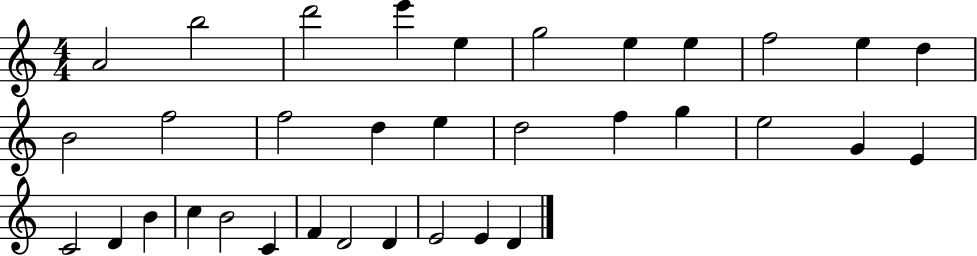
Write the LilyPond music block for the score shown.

{
  \clef treble
  \numericTimeSignature
  \time 4/4
  \key c \major
  a'2 b''2 | d'''2 e'''4 e''4 | g''2 e''4 e''4 | f''2 e''4 d''4 | \break b'2 f''2 | f''2 d''4 e''4 | d''2 f''4 g''4 | e''2 g'4 e'4 | \break c'2 d'4 b'4 | c''4 b'2 c'4 | f'4 d'2 d'4 | e'2 e'4 d'4 | \break \bar "|."
}